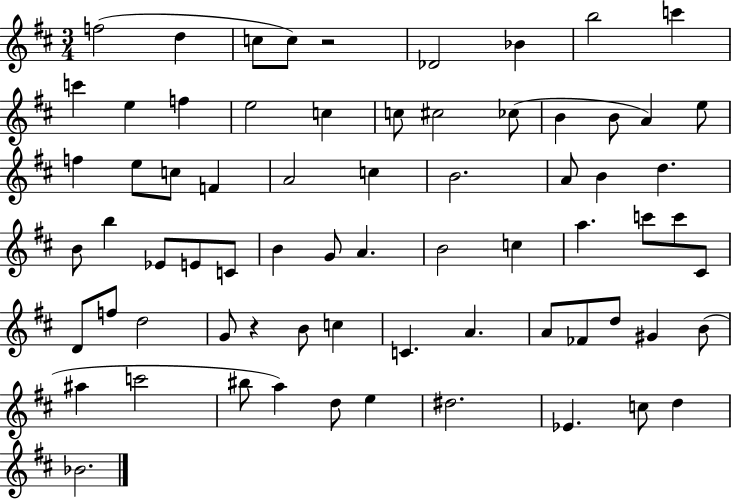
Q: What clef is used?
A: treble